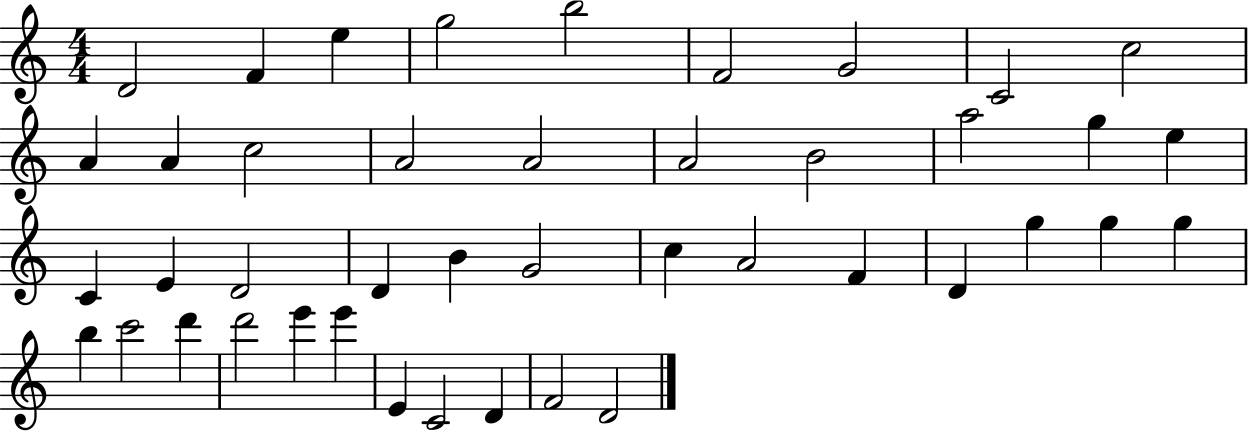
{
  \clef treble
  \numericTimeSignature
  \time 4/4
  \key c \major
  d'2 f'4 e''4 | g''2 b''2 | f'2 g'2 | c'2 c''2 | \break a'4 a'4 c''2 | a'2 a'2 | a'2 b'2 | a''2 g''4 e''4 | \break c'4 e'4 d'2 | d'4 b'4 g'2 | c''4 a'2 f'4 | d'4 g''4 g''4 g''4 | \break b''4 c'''2 d'''4 | d'''2 e'''4 e'''4 | e'4 c'2 d'4 | f'2 d'2 | \break \bar "|."
}